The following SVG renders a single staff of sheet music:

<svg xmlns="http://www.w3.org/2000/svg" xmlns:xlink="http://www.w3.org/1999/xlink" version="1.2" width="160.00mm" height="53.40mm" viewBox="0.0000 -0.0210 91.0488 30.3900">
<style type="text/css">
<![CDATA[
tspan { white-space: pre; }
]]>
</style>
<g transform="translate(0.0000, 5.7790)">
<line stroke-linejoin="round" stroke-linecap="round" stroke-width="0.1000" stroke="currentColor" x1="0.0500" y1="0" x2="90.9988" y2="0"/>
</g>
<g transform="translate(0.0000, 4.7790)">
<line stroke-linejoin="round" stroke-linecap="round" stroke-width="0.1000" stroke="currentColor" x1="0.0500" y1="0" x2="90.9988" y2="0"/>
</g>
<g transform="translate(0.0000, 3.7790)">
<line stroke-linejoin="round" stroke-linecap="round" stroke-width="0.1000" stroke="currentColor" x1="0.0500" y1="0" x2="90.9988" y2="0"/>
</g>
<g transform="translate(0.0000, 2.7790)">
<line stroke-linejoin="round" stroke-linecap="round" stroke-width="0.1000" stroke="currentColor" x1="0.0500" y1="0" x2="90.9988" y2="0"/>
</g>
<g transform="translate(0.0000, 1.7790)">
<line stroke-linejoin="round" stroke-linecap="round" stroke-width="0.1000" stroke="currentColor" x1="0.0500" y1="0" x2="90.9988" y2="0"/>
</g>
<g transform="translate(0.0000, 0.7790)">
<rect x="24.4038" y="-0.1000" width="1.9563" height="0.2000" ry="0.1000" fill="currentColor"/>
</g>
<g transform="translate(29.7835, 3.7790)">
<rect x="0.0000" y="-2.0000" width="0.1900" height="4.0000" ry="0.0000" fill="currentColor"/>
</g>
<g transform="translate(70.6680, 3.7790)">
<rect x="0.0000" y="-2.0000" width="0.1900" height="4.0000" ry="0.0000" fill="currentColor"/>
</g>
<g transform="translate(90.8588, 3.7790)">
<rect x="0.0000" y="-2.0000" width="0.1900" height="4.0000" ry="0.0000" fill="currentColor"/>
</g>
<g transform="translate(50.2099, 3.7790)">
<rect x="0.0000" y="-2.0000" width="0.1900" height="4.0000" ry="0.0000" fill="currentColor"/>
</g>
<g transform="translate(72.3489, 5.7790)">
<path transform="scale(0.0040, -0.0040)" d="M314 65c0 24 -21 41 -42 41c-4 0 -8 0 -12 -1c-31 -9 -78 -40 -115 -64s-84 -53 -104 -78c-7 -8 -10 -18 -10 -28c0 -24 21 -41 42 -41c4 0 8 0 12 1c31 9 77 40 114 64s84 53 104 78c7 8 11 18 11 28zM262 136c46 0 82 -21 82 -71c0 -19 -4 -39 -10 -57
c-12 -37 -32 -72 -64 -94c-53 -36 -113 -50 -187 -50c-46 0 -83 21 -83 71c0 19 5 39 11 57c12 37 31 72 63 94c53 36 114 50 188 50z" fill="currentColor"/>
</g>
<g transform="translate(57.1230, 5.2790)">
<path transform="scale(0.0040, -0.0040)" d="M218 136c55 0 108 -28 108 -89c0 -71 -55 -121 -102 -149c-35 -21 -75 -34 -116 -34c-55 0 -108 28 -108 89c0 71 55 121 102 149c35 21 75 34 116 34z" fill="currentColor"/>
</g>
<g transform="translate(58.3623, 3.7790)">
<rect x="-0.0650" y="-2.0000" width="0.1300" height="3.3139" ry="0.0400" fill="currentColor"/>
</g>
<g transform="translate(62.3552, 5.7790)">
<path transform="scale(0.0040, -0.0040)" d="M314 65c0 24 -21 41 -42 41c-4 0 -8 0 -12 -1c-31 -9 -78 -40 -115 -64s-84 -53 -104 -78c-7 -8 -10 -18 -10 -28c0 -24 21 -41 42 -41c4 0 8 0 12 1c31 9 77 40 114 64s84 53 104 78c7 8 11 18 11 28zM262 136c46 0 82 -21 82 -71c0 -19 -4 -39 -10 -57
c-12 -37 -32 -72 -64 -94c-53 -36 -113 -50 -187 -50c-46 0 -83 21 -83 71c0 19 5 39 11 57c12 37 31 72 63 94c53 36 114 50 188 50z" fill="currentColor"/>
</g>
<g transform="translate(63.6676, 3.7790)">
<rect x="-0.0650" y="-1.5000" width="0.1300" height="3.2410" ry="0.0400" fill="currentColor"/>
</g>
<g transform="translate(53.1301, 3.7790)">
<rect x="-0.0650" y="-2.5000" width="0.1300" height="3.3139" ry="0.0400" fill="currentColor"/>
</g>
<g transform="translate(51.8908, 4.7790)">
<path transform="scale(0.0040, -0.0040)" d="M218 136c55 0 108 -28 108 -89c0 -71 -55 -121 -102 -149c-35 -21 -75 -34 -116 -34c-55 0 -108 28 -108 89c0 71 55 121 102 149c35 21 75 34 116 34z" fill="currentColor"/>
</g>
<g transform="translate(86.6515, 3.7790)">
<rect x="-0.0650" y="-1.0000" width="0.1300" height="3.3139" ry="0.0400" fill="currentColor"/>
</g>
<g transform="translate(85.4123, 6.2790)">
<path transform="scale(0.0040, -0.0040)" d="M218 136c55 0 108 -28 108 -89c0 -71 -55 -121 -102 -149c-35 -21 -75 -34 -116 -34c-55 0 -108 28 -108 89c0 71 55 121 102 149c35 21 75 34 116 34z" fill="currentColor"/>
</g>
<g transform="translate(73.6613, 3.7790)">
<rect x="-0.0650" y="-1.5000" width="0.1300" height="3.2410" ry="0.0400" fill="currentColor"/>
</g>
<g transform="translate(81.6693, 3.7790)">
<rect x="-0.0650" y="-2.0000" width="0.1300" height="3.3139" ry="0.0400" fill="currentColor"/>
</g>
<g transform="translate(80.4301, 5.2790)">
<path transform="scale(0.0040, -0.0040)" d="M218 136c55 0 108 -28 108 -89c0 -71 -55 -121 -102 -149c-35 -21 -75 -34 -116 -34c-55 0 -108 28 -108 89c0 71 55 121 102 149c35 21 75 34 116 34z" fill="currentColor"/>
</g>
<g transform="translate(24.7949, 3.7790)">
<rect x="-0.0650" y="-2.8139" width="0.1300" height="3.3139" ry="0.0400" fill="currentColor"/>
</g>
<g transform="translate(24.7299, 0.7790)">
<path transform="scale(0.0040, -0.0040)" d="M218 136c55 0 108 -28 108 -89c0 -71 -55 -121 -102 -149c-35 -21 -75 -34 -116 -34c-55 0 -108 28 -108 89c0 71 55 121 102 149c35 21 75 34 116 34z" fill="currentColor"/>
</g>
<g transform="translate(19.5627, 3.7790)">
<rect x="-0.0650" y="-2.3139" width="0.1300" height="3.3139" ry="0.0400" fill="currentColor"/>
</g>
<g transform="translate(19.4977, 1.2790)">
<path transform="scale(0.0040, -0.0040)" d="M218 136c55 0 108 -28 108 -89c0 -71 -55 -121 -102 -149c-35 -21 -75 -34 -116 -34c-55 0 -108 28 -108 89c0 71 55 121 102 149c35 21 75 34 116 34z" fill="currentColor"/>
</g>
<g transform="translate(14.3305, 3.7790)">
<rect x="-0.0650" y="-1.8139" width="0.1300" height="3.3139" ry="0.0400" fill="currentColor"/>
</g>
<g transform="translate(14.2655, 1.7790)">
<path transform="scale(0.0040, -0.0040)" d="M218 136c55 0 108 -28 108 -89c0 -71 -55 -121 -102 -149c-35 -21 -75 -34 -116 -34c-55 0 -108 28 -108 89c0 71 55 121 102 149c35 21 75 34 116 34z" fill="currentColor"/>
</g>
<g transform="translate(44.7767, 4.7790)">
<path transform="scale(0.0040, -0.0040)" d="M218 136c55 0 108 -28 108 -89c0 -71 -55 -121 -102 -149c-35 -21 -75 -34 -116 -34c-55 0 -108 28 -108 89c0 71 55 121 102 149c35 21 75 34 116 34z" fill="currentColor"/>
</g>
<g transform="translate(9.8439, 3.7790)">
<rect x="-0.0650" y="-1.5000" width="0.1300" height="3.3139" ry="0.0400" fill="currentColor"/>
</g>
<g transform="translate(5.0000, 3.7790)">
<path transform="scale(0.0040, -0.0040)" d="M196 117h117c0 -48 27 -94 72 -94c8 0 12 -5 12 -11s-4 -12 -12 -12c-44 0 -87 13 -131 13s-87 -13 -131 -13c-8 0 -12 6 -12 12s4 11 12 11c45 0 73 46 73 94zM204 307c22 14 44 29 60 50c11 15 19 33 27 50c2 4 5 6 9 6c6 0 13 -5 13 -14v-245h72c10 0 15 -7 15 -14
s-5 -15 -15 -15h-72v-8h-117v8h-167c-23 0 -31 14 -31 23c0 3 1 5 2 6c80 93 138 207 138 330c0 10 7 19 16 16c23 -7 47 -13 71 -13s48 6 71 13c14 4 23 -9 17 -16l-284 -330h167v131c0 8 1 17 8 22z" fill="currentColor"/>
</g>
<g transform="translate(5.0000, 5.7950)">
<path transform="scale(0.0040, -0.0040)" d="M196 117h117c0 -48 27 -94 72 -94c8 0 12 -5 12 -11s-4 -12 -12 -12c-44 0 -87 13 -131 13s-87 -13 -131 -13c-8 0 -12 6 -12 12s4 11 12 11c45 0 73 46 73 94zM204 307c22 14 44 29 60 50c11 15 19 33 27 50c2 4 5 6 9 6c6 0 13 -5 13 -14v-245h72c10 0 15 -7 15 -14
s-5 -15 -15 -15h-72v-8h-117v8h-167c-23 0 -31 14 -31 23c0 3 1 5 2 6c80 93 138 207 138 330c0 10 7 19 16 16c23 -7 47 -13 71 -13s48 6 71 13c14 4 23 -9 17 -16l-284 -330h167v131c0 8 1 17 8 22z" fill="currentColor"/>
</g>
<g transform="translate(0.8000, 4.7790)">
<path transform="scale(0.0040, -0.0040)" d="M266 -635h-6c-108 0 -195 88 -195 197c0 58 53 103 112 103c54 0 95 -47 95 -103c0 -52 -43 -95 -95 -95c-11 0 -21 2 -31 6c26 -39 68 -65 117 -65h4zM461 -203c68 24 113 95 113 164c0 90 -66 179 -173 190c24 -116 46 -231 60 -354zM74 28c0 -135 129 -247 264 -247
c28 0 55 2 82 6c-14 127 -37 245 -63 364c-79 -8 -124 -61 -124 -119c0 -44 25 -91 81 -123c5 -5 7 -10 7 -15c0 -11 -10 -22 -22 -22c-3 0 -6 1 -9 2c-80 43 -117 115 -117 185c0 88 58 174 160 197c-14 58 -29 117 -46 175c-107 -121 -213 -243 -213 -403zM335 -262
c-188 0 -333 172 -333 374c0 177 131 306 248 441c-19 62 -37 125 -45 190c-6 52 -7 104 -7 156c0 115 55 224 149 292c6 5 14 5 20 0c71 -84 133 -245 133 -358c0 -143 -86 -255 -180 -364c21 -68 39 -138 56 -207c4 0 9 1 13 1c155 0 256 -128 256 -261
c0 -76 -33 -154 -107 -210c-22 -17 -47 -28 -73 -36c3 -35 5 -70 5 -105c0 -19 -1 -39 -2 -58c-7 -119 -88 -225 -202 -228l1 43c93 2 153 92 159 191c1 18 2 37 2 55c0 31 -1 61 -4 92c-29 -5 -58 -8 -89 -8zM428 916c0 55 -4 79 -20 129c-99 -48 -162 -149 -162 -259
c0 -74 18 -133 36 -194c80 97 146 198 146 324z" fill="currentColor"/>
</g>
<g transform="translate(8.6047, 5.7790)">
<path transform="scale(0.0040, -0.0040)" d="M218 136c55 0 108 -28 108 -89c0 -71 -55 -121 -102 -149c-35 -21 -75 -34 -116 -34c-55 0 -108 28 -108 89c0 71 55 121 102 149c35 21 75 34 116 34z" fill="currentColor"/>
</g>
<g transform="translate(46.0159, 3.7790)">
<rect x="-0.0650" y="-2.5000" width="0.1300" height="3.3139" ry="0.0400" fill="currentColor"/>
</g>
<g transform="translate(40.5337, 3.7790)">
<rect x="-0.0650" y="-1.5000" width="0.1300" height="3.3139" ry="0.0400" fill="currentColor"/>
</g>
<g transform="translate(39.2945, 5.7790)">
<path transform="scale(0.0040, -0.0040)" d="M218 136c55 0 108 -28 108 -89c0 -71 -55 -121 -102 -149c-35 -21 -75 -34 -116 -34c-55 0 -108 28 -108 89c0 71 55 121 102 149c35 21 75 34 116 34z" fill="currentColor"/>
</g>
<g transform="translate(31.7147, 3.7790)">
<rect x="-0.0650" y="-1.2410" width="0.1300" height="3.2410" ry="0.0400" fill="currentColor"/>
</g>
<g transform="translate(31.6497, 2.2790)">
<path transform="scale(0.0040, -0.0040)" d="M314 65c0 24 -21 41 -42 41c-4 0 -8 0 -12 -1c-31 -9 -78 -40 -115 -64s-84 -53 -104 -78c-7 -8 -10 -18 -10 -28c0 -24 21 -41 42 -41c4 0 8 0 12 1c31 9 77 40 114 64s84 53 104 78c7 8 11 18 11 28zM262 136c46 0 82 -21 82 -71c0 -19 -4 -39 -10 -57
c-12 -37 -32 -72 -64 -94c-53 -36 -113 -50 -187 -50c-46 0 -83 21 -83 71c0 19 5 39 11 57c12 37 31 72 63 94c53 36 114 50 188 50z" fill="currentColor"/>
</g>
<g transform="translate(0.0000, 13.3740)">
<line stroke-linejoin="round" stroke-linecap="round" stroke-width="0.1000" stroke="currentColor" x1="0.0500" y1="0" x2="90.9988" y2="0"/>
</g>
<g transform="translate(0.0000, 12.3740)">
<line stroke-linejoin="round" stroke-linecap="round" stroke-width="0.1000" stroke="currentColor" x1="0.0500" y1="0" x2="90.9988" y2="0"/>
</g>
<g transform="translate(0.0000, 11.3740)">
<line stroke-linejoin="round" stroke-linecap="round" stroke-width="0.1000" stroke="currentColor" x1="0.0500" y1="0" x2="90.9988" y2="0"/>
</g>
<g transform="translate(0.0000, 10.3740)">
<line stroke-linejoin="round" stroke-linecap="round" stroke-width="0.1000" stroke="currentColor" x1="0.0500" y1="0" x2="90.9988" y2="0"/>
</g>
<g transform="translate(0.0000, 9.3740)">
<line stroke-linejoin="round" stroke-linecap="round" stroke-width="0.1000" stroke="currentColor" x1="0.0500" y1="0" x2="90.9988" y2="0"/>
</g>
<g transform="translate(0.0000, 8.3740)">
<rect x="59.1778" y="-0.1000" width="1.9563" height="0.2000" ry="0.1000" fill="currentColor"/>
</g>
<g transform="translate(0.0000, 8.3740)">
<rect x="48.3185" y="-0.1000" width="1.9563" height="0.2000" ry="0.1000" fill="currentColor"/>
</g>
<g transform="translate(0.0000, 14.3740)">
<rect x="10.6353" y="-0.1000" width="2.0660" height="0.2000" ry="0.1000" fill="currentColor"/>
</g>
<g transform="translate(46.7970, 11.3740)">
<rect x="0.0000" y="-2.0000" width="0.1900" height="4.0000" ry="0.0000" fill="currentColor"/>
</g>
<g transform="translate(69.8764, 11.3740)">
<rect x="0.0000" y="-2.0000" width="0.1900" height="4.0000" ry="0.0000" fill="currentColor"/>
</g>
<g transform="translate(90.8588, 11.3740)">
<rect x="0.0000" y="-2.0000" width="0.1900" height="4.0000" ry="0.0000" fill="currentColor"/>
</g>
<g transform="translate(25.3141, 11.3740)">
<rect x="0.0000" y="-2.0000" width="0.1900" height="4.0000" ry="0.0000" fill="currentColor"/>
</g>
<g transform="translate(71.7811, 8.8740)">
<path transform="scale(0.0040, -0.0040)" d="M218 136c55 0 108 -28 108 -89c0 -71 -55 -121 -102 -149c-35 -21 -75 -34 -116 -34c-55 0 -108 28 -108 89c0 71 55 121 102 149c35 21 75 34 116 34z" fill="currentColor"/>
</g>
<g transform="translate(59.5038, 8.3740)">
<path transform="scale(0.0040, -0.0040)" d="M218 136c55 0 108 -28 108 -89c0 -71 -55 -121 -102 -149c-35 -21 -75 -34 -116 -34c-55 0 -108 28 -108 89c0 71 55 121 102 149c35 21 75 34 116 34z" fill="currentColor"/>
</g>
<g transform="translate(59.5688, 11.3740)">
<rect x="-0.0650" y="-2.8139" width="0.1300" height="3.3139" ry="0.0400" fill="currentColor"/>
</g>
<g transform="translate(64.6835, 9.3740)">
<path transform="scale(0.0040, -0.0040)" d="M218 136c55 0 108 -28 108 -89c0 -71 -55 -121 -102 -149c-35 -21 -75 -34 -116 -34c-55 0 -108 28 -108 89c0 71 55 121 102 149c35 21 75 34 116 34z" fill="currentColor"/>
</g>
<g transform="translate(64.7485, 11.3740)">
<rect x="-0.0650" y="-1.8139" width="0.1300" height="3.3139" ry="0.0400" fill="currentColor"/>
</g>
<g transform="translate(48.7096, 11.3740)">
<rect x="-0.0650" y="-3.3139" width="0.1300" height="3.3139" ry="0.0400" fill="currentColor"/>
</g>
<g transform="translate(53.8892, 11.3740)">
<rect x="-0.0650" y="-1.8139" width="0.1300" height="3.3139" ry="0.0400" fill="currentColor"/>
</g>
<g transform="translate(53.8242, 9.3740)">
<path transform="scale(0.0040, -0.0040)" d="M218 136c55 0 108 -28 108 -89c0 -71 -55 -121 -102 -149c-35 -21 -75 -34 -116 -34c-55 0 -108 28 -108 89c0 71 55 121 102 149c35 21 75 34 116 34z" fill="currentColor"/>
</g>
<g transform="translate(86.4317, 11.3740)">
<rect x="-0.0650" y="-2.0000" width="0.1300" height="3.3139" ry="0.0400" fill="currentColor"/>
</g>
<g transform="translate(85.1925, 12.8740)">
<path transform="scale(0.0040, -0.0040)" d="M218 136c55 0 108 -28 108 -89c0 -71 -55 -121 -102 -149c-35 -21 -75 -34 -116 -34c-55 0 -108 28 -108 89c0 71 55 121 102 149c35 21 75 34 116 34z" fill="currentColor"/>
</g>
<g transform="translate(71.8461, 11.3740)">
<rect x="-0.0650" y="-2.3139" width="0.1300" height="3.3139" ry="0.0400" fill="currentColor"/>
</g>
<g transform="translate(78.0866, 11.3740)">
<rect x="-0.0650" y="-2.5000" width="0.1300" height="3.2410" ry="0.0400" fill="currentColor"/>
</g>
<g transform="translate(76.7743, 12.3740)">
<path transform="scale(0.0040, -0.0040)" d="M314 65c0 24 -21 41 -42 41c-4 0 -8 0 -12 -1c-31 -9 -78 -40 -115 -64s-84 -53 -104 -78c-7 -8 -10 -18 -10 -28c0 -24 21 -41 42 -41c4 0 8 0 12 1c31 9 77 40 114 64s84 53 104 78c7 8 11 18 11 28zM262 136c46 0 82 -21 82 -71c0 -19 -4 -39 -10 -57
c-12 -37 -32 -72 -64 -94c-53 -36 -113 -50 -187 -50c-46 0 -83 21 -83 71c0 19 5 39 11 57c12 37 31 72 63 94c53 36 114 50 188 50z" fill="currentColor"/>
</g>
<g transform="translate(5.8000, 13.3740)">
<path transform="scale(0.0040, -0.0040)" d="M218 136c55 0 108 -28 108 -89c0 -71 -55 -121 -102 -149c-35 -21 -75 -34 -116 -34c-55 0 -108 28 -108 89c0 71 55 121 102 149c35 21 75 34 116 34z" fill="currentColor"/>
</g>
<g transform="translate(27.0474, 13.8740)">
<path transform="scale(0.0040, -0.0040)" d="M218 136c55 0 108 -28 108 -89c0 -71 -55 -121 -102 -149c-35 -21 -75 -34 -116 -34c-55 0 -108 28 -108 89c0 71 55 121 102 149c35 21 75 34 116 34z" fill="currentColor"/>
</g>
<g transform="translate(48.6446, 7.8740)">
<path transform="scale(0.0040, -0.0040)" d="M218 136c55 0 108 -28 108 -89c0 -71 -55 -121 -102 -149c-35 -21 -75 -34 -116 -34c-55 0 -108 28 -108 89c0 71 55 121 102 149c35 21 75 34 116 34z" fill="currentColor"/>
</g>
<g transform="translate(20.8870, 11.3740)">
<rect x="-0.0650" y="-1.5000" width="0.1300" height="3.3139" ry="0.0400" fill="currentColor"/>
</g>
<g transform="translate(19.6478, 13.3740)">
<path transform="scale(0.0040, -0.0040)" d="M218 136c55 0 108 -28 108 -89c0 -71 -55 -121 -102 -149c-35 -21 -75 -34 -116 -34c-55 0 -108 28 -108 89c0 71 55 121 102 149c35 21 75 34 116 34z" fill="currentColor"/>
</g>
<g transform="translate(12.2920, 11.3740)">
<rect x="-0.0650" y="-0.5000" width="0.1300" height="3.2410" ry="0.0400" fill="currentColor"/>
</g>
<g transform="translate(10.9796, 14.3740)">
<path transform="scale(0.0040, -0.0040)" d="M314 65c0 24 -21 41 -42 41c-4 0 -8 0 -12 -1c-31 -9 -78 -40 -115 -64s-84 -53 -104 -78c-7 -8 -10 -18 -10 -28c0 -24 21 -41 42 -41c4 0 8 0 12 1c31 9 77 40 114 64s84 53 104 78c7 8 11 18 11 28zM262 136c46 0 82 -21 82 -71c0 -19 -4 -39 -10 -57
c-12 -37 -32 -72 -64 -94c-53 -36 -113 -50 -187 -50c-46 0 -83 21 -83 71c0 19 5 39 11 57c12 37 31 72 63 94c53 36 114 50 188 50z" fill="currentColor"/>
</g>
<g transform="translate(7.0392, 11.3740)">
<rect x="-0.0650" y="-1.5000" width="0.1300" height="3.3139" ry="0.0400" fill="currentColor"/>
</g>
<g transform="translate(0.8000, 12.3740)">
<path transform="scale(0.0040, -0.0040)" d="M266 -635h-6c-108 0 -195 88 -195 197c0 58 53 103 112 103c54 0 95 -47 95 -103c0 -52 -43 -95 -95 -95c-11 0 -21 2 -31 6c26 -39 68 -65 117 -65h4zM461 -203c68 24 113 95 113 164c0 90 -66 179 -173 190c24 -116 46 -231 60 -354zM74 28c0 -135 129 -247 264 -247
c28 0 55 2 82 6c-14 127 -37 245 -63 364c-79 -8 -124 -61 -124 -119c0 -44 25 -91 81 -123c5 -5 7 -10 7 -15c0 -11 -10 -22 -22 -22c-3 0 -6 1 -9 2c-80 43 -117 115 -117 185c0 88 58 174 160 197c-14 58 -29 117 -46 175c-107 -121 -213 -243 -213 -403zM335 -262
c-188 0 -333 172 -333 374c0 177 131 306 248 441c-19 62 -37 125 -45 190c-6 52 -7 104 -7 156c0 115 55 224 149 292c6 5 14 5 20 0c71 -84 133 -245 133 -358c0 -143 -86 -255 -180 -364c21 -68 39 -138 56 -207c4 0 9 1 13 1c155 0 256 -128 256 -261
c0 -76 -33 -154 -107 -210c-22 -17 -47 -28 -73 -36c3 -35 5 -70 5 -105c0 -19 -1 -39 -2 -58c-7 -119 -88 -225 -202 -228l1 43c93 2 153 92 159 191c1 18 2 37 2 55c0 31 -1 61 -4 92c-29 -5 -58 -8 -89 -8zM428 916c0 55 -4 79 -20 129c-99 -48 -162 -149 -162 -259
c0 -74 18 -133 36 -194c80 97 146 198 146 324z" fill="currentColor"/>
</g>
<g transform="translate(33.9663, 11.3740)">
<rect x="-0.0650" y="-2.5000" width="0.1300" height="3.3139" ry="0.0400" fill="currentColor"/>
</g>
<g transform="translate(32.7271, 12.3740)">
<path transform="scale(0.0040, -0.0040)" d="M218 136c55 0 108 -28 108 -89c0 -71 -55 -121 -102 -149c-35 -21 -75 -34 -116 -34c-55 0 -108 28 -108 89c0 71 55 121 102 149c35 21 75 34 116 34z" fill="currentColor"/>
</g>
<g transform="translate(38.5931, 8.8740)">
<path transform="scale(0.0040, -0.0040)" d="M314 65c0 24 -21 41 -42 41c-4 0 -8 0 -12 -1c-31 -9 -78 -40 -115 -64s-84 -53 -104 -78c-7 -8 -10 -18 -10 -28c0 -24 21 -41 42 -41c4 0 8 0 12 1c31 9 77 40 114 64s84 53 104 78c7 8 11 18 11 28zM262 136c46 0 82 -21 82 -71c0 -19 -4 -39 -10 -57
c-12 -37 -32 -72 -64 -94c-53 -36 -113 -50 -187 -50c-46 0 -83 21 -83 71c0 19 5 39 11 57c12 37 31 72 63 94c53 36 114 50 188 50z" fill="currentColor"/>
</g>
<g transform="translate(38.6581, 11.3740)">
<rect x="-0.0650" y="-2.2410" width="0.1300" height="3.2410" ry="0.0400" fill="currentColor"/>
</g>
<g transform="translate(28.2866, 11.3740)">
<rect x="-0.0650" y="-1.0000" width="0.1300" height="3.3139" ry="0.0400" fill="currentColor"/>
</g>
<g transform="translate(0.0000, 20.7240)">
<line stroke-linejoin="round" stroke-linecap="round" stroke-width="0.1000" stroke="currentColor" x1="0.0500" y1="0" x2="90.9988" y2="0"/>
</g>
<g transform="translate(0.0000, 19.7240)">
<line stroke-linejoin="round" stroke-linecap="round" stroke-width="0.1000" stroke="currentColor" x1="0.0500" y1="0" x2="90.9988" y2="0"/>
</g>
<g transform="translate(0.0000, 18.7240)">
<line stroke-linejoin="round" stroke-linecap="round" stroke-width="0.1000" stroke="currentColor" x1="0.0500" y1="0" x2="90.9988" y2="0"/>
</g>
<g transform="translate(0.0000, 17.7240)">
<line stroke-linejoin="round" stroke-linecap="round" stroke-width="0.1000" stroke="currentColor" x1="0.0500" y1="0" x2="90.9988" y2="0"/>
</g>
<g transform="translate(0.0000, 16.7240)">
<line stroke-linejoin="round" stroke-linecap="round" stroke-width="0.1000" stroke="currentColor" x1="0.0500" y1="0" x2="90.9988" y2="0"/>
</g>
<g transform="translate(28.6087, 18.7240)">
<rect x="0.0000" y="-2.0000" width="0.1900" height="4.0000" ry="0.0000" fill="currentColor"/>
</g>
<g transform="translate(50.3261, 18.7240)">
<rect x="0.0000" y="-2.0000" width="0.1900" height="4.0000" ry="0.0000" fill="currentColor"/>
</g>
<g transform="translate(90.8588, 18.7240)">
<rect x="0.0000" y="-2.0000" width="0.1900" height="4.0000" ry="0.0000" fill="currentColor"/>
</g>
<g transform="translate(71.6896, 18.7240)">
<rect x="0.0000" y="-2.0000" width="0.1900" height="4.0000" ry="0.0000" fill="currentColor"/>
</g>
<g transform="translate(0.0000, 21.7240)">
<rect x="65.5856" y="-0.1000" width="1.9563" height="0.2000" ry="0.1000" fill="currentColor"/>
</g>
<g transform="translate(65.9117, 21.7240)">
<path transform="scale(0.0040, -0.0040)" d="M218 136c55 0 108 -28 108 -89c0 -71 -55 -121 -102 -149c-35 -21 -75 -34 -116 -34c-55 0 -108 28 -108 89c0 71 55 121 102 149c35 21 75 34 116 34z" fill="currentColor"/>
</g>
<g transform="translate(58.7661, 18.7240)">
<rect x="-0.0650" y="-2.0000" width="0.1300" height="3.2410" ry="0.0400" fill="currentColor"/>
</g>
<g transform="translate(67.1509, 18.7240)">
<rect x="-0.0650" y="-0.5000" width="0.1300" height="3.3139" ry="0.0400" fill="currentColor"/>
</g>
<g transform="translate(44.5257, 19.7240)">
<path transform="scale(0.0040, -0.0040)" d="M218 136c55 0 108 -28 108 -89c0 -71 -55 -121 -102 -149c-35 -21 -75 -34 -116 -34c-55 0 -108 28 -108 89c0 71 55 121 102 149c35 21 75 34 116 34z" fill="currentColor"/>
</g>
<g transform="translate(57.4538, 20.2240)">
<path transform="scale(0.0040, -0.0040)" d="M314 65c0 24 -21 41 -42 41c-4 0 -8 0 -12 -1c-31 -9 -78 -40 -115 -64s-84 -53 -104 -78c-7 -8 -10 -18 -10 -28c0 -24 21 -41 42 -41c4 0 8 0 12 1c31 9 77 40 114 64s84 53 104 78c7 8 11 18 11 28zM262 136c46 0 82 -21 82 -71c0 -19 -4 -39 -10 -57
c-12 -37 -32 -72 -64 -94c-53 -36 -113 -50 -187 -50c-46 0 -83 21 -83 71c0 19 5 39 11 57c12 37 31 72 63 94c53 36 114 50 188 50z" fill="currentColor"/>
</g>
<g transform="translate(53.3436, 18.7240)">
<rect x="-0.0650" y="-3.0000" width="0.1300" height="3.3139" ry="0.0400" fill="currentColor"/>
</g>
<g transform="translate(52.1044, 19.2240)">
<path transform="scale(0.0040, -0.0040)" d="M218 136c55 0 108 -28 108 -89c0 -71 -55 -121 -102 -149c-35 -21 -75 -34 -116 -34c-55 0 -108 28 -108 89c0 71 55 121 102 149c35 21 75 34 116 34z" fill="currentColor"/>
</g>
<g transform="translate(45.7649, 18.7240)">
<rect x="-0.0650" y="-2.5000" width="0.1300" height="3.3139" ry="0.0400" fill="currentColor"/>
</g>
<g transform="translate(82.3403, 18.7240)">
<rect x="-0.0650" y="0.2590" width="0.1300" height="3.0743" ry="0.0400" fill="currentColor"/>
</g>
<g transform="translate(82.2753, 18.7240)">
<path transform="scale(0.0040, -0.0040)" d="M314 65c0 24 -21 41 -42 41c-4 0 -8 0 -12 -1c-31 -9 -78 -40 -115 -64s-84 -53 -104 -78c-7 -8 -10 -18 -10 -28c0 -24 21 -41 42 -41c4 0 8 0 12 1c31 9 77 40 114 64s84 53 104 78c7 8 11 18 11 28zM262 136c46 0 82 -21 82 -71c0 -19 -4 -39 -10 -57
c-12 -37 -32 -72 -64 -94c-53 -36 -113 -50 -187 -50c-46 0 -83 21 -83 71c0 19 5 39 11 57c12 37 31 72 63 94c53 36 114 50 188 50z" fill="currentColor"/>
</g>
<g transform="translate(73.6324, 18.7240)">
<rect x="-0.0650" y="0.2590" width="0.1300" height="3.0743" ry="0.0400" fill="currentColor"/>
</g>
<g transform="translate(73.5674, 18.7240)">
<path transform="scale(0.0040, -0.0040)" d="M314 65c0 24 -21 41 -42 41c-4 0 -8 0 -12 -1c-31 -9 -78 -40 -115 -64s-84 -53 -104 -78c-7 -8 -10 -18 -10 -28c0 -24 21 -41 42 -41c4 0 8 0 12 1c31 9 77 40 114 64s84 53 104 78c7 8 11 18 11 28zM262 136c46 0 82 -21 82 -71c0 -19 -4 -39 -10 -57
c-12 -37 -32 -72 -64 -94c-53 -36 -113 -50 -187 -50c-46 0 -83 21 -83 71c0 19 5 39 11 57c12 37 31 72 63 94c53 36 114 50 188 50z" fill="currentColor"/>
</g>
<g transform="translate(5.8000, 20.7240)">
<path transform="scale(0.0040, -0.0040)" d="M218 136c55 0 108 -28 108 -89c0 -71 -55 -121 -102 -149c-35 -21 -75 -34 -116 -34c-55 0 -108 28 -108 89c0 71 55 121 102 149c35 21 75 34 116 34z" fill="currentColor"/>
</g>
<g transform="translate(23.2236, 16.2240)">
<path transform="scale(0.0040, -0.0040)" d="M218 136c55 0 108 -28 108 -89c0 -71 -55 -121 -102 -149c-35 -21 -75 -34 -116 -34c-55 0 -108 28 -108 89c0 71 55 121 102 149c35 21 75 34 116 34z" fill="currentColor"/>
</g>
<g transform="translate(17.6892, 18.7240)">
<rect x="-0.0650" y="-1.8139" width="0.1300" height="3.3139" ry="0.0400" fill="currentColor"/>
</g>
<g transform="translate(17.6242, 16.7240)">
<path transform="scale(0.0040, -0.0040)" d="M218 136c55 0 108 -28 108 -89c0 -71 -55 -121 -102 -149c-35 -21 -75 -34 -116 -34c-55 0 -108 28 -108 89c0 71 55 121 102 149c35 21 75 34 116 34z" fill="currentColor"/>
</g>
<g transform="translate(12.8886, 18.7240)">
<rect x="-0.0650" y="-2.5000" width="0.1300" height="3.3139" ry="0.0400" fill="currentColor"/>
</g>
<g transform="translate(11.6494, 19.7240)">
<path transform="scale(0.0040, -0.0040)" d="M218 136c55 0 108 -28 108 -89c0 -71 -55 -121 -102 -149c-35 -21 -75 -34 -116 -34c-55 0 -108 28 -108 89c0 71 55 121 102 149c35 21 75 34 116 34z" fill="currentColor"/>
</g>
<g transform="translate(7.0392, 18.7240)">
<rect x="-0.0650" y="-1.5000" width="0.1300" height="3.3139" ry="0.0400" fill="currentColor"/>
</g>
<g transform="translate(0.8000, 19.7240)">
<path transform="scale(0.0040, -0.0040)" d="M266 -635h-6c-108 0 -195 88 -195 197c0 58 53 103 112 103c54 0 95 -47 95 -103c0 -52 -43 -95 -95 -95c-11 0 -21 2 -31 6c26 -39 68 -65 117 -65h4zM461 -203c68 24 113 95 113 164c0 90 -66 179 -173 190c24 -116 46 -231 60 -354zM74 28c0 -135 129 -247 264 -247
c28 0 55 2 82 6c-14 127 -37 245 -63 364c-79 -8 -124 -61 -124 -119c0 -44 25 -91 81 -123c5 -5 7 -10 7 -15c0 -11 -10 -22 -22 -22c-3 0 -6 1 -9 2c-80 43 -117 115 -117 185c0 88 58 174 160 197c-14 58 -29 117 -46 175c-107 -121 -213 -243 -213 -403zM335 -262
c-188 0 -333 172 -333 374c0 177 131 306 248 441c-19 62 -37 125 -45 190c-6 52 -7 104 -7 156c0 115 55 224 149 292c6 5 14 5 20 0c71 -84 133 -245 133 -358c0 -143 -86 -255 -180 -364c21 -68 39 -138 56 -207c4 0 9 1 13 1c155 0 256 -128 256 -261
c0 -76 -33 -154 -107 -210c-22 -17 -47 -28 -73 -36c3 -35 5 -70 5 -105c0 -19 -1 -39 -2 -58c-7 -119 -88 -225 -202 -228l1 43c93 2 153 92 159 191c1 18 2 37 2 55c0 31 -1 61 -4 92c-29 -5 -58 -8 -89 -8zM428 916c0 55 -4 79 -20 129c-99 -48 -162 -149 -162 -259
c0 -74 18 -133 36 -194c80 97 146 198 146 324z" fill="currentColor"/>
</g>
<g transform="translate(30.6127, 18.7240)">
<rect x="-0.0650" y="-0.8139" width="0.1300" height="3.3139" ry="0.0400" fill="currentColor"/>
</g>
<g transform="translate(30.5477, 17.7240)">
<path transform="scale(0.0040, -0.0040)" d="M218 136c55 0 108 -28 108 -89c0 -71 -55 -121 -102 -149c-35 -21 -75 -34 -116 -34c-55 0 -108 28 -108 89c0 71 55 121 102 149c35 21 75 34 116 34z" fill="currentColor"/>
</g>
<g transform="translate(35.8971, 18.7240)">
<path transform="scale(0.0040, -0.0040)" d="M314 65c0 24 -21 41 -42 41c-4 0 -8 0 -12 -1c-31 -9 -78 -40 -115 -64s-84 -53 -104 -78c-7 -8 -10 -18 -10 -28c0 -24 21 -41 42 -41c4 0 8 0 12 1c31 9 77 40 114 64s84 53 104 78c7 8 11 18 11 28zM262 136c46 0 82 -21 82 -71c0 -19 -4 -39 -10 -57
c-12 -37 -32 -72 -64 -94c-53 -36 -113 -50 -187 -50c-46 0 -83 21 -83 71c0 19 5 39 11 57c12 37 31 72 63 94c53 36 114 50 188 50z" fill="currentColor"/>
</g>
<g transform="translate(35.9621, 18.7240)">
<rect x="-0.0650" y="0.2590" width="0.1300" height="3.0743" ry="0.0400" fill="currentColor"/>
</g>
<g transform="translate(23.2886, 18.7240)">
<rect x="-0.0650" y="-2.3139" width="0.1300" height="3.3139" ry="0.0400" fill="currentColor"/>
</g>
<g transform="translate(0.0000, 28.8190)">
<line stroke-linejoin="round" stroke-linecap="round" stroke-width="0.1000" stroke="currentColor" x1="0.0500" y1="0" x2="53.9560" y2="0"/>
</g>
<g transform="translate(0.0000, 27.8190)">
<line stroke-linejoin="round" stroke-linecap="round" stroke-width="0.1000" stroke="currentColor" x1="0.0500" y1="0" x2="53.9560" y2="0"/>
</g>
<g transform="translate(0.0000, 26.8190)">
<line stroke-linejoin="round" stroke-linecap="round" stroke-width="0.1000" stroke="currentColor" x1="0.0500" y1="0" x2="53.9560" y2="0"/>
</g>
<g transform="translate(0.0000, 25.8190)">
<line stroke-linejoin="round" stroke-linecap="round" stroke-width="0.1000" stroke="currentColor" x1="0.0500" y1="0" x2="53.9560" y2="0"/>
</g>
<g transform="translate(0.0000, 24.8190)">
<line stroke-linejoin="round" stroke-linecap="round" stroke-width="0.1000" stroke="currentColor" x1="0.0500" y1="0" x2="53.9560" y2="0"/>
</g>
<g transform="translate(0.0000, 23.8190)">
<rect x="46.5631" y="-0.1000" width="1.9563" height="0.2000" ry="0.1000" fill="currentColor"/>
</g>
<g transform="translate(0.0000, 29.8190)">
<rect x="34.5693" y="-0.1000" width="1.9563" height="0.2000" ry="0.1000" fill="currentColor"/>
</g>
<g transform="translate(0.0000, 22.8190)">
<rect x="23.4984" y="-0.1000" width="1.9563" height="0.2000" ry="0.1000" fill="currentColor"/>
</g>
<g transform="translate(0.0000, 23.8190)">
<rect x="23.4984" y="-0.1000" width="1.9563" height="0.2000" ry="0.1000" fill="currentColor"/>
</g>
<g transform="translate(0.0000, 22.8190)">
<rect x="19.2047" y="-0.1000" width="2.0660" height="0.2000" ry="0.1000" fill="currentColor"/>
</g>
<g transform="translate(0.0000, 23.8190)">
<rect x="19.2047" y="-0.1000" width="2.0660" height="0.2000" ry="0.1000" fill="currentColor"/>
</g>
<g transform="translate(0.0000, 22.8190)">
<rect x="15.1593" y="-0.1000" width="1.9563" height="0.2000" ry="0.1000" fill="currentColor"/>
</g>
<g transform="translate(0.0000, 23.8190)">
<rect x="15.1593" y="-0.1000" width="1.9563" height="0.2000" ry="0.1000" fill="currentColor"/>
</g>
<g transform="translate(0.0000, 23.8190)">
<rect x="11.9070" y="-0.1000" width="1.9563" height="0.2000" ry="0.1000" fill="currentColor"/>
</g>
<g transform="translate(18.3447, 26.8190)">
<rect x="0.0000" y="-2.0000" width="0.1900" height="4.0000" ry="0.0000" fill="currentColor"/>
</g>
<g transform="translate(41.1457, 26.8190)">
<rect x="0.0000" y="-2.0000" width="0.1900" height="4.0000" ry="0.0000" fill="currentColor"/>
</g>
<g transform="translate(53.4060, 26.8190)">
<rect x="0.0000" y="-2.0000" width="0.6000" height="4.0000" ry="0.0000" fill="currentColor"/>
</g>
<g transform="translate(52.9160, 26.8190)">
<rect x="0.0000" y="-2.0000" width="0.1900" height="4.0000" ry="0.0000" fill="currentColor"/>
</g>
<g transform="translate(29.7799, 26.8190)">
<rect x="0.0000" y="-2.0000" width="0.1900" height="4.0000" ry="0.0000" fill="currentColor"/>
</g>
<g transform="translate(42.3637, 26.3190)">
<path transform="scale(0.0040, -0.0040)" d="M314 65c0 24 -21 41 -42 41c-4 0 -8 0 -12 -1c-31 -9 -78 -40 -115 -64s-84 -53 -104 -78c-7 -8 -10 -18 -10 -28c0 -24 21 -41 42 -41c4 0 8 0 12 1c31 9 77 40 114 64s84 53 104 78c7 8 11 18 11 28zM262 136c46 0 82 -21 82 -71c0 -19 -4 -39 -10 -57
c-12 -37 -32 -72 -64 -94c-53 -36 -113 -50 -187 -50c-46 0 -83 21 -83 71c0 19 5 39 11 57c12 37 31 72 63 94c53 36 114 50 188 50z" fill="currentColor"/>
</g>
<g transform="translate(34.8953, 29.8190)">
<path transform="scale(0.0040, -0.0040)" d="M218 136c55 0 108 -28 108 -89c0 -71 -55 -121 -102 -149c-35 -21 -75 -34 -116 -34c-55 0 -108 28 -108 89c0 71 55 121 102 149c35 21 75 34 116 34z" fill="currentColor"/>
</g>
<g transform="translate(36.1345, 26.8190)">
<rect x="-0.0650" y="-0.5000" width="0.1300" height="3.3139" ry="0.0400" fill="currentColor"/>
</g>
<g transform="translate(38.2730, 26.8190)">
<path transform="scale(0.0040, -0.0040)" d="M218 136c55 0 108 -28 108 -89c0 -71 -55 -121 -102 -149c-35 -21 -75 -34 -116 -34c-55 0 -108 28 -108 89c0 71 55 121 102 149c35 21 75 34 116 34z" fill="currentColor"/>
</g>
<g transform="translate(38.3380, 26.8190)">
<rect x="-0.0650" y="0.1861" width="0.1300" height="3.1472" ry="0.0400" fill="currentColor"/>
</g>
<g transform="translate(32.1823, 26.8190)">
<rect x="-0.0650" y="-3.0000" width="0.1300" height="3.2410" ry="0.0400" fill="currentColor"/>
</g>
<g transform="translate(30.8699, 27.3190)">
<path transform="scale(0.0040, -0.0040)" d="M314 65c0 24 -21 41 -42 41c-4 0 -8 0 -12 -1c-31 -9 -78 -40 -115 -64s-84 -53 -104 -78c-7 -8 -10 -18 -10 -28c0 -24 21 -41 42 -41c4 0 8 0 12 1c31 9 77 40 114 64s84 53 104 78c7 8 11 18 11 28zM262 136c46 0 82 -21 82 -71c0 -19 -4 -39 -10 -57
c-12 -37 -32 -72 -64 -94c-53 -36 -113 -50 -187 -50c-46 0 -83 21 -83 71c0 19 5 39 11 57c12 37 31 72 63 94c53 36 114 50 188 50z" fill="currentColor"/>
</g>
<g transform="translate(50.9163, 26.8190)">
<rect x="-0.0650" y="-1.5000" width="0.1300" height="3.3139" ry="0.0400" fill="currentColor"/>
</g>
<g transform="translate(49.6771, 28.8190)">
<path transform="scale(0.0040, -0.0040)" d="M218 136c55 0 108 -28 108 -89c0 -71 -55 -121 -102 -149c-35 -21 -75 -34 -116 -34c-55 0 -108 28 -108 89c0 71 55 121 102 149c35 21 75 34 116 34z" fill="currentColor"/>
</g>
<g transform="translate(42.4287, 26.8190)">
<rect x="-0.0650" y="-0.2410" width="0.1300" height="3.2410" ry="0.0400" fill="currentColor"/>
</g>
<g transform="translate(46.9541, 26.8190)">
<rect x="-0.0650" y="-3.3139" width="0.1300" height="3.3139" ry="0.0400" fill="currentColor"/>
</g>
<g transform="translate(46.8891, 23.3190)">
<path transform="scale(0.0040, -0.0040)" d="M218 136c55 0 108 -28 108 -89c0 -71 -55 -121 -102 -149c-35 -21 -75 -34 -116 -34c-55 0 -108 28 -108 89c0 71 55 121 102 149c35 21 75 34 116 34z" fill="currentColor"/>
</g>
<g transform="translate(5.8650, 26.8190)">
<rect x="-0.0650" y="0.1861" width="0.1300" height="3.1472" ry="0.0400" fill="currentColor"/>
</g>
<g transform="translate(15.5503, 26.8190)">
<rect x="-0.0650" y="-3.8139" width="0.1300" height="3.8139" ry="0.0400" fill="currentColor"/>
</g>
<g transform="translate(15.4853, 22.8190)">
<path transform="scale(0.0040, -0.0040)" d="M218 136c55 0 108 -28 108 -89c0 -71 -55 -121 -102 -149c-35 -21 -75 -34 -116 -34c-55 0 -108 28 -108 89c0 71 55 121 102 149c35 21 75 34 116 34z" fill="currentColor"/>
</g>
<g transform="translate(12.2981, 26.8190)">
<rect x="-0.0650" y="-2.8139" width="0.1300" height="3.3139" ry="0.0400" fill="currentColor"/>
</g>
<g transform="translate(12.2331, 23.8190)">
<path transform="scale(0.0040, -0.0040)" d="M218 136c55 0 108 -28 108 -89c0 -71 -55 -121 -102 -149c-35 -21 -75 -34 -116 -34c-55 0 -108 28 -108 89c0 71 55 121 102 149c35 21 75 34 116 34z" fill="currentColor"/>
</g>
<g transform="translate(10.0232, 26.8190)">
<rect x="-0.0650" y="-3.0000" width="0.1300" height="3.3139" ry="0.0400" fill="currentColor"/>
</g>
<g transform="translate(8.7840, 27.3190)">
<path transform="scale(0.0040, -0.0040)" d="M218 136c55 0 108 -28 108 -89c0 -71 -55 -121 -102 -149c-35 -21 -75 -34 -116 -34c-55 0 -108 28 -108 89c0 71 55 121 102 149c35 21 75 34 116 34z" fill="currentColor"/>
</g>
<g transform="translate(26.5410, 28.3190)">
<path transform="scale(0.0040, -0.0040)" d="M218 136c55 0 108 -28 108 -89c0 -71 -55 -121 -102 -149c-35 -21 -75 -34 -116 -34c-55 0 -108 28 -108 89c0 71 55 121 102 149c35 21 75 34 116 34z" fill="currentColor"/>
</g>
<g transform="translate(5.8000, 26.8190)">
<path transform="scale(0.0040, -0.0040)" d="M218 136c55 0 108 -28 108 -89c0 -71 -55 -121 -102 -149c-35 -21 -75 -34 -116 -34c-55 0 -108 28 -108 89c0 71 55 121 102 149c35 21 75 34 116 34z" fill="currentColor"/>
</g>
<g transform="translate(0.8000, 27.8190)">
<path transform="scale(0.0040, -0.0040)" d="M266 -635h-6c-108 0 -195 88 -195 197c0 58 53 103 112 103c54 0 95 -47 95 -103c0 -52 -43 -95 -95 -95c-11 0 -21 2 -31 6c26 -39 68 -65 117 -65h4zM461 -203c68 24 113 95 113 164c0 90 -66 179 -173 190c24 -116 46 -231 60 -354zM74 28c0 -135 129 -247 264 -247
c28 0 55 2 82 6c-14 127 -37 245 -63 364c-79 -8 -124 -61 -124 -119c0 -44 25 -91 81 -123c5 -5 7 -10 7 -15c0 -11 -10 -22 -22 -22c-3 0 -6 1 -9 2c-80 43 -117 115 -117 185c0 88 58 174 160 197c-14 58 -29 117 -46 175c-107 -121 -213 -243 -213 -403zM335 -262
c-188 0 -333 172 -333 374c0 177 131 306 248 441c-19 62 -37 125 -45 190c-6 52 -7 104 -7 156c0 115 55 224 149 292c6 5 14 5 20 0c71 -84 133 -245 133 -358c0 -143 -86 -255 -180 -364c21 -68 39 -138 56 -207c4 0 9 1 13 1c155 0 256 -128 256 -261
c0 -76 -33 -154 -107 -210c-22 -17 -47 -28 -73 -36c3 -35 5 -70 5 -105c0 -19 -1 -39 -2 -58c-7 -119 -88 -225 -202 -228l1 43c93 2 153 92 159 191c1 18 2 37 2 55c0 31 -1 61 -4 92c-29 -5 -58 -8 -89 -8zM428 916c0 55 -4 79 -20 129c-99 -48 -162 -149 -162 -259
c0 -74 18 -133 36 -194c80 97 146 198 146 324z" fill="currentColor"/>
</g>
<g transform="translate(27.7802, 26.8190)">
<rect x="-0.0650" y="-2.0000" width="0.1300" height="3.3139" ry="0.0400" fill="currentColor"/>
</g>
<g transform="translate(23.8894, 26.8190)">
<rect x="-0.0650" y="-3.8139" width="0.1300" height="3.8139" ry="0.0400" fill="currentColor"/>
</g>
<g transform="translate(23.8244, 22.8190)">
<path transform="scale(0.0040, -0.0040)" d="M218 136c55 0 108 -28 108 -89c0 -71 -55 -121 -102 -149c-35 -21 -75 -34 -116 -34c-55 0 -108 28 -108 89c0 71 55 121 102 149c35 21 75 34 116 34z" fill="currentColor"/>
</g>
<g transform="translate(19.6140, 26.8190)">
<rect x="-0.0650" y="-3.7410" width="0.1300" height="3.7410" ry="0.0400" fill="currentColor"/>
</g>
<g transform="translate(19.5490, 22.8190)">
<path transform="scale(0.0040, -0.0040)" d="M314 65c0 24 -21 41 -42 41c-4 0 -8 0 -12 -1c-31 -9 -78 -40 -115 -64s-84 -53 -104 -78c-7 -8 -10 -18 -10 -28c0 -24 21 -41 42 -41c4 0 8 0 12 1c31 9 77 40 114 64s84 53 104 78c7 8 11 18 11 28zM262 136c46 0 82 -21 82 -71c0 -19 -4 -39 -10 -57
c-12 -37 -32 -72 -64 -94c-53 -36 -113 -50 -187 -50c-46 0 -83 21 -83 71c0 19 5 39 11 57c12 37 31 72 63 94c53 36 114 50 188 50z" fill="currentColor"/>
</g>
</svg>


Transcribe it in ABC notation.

X:1
T:
M:4/4
L:1/8
K:C
E2 f2 g2 a2 | e4 E2 G2 | G2 F2 E4 | E4 F2 D2 |
E2 C4 E2 | D2 G2 g4 | b2 f2 a2 f2 | g2 G4 F2 |
E2 G2 f2 g2 | d2 B4 G2 | A2 F4 C2 | B4 B4 |
B2 A2 a2 c'2 | c'4 c'2 F2 | A4 C2 B2 | c4 b2 E2 |]